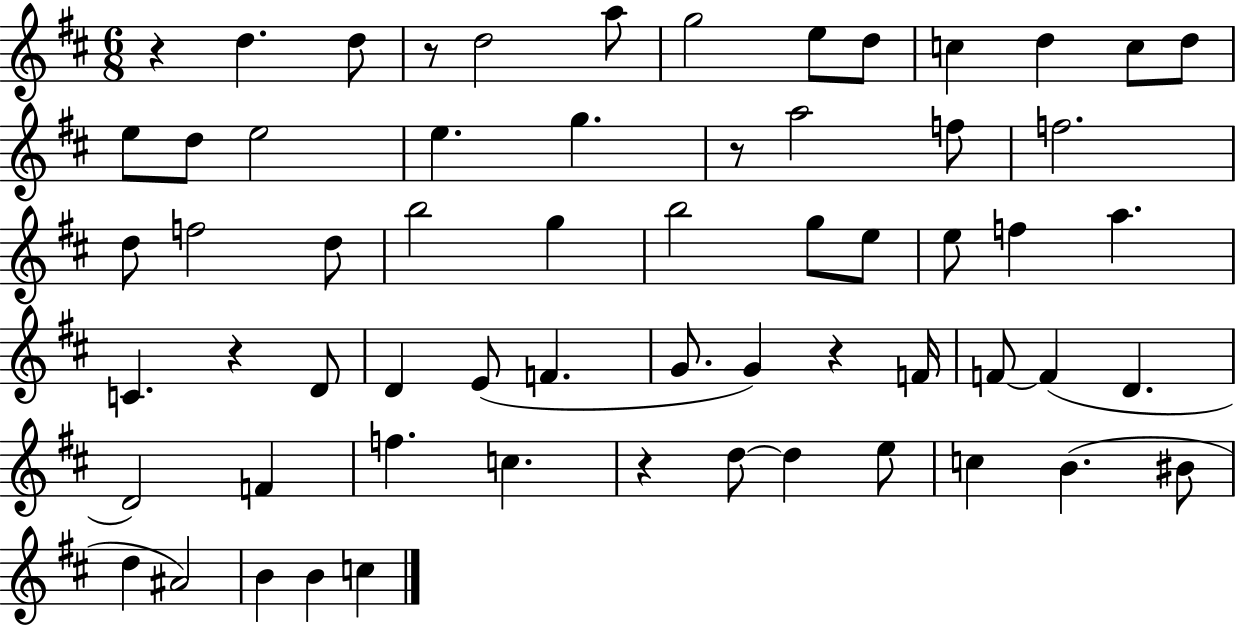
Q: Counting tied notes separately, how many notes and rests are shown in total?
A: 62